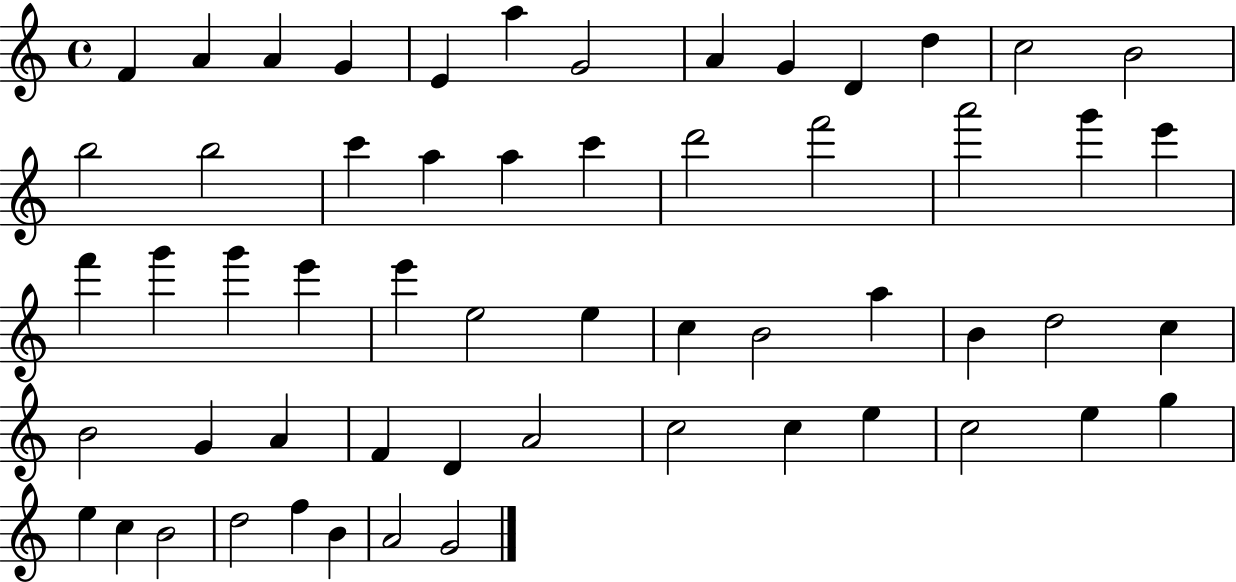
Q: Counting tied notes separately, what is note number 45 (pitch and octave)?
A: C5